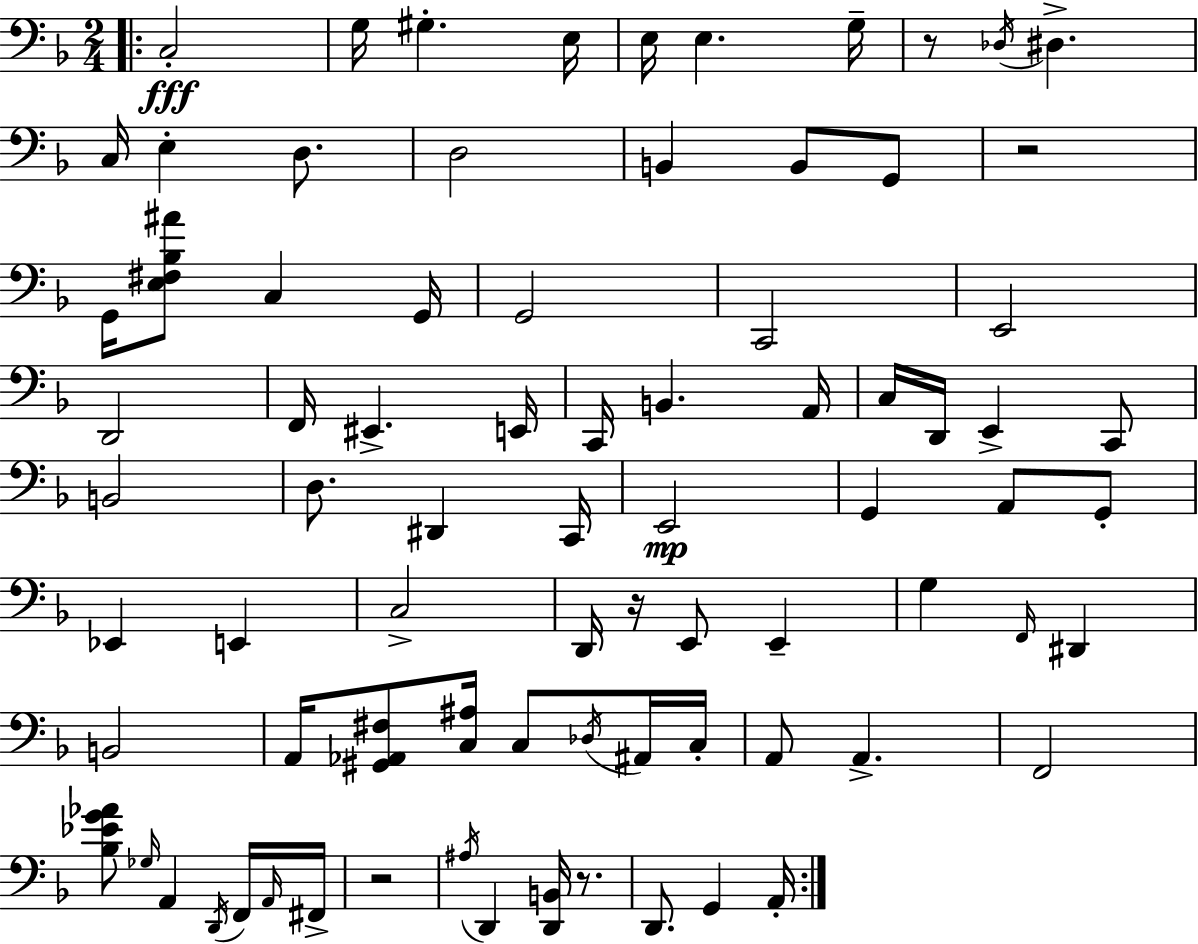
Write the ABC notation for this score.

X:1
T:
M:2/4
L:1/8
K:Dm clef=bass
|: !fff!.C,4 | G,/2 .^G,3 E,/2 | E,/2 E,3 !tenuto!G,/2 | z {/_D,/2} !accent!^D,3 |
C,/2 .E,2 D,3/2 | D,4 | =B,,2 =B,, G,, | z4 |
G,,/2 [E,^F,B,^A] C,2 G,,/2 | G,,4 | C,,4 | E,,4 |
D,,4 | F,,/2 !accent!^E,,3 =E,,/2 | C,,/2 =B,,3 A,,/2 | C,/2 D,,/2 !accent!E,,2 C,, |
=B,,4 | D,3/2 ^D,,2 C,,/2 | !mp!E,,4 | G,,2 A,, .G,, |
_E,,2 =E,,2 | !accent!C,4 | D,,/2 z/2 E,, !tenuto!E,,2 | G,2 {F,,/2} ^D,,2 |
=B,,4 | A,,/2 [^G,,_A,,^F,] [C,^A,]/2 C, {/_D,/2} ^A,,/2 .C,/2 | A,, !accent!A,,3 | F,,4 |
[B,_EG_A] {_G,/2} =A,,2 {/D,,/2} F,,/2 {=A,,/2} !accent!^F,,/2 | z4 | {/^A,/2} D,,2 [D,,=B,,]/2 z3/2 | D,,3/2 G,,2 .A,,/2 :|